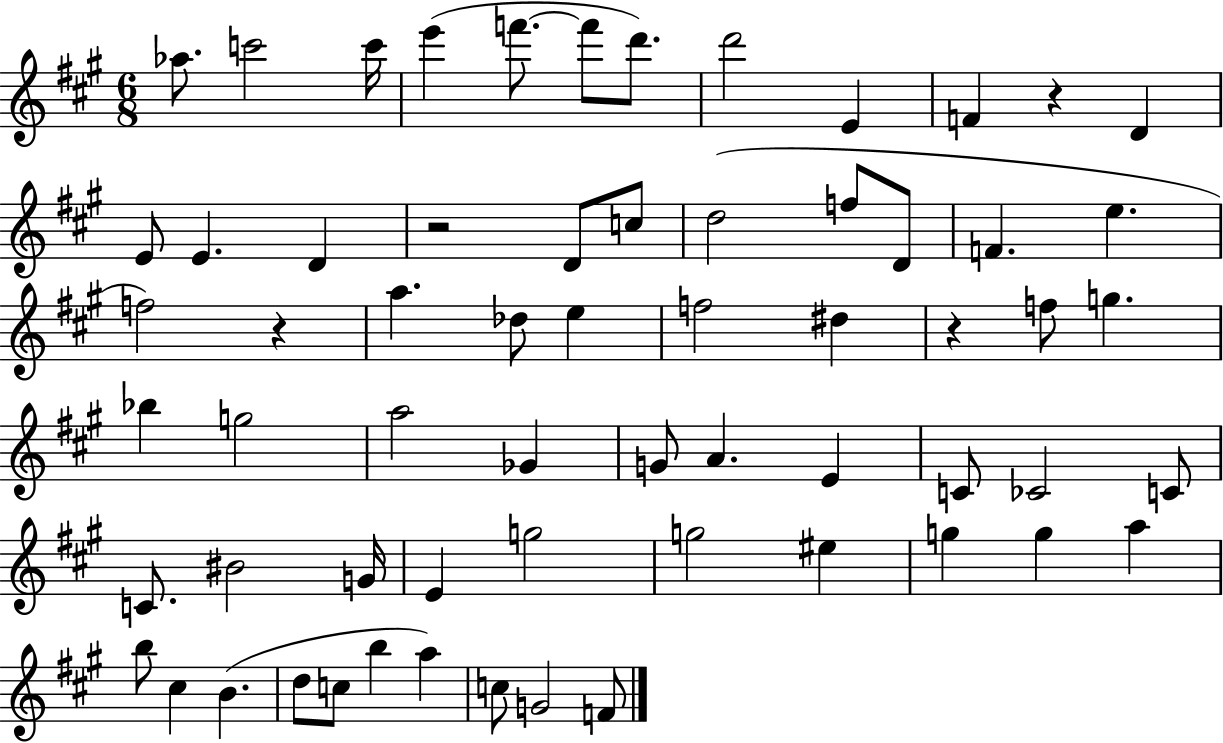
{
  \clef treble
  \numericTimeSignature
  \time 6/8
  \key a \major
  aes''8. c'''2 c'''16 | e'''4( f'''8.~ f'''8 d'''8.) | d'''2 e'4 | f'4 r4 d'4 | \break e'8 e'4. d'4 | r2 d'8 c''8 | d''2( f''8 d'8 | f'4. e''4. | \break f''2) r4 | a''4. des''8 e''4 | f''2 dis''4 | r4 f''8 g''4. | \break bes''4 g''2 | a''2 ges'4 | g'8 a'4. e'4 | c'8 ces'2 c'8 | \break c'8. bis'2 g'16 | e'4 g''2 | g''2 eis''4 | g''4 g''4 a''4 | \break b''8 cis''4 b'4.( | d''8 c''8 b''4 a''4) | c''8 g'2 f'8 | \bar "|."
}